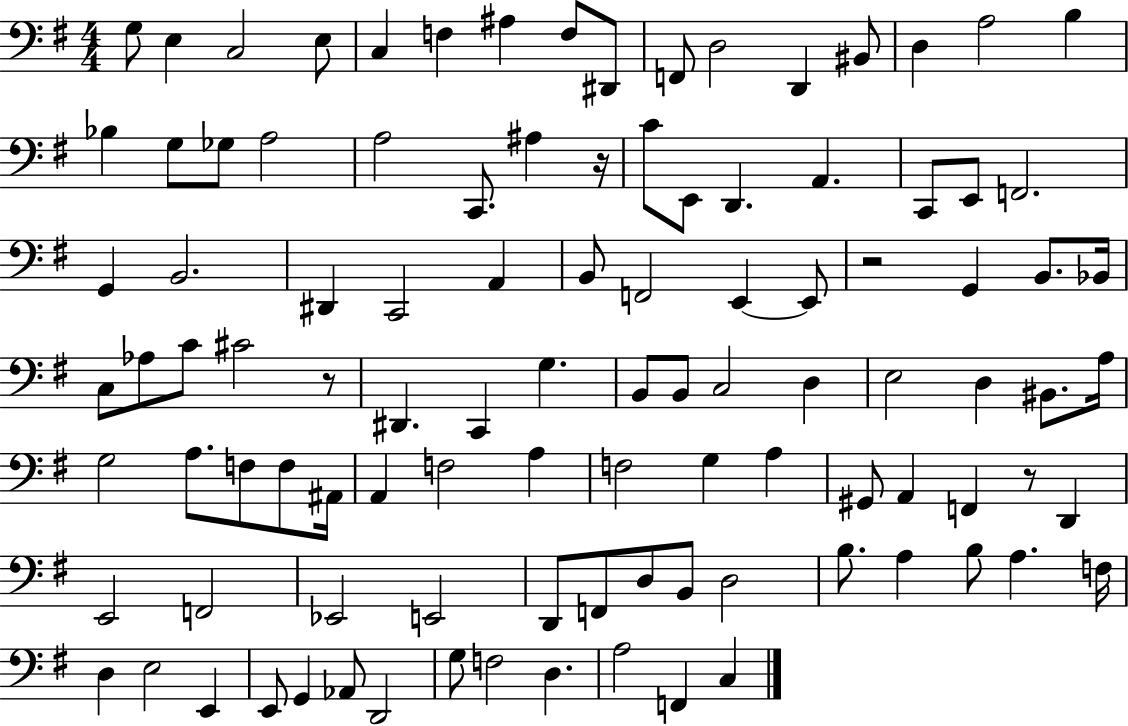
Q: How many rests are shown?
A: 4